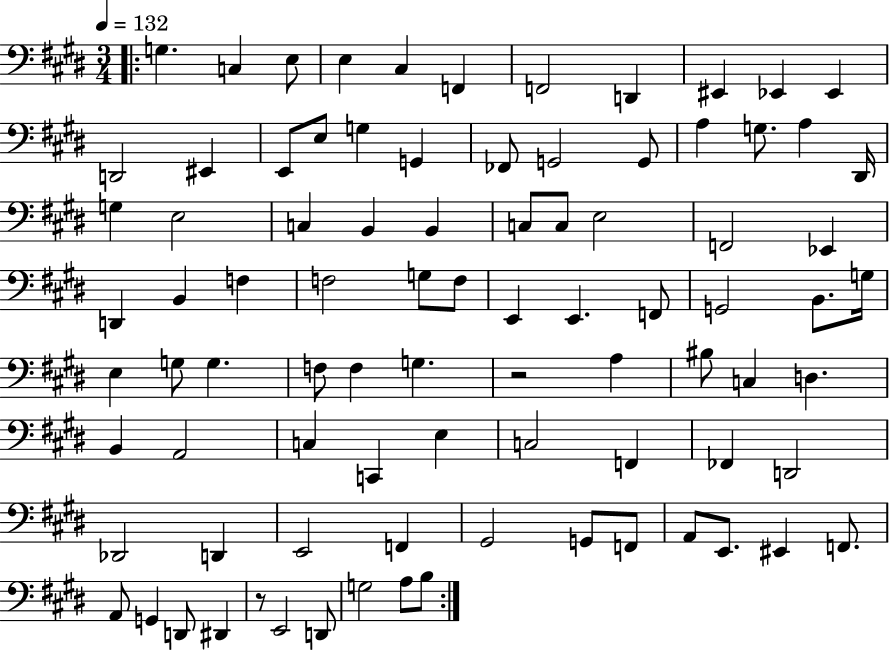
G3/q. C3/q E3/e E3/q C#3/q F2/q F2/h D2/q E#2/q Eb2/q Eb2/q D2/h E#2/q E2/e E3/e G3/q G2/q Fb2/e G2/h G2/e A3/q G3/e. A3/q D#2/s G3/q E3/h C3/q B2/q B2/q C3/e C3/e E3/h F2/h Eb2/q D2/q B2/q F3/q F3/h G3/e F3/e E2/q E2/q. F2/e G2/h B2/e. G3/s E3/q G3/e G3/q. F3/e F3/q G3/q. R/h A3/q B#3/e C3/q D3/q. B2/q A2/h C3/q C2/q E3/q C3/h F2/q Fb2/q D2/h Db2/h D2/q E2/h F2/q G#2/h G2/e F2/e A2/e E2/e. E#2/q F2/e. A2/e G2/q D2/e D#2/q R/e E2/h D2/e G3/h A3/e B3/e